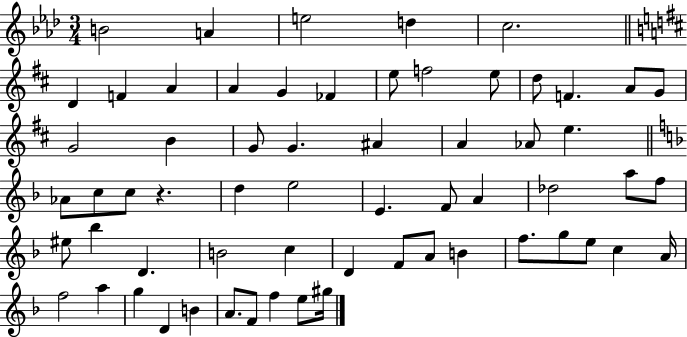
B4/h A4/q E5/h D5/q C5/h. D4/q F4/q A4/q A4/q G4/q Fb4/q E5/e F5/h E5/e D5/e F4/q. A4/e G4/e G4/h B4/q G4/e G4/q. A#4/q A4/q Ab4/e E5/q. Ab4/e C5/e C5/e R/q. D5/q E5/h E4/q. F4/e A4/q Db5/h A5/e F5/e E#5/e Bb5/q D4/q. B4/h C5/q D4/q F4/e A4/e B4/q F5/e. G5/e E5/e C5/q A4/s F5/h A5/q G5/q D4/q B4/q A4/e. F4/e F5/q E5/e G#5/s